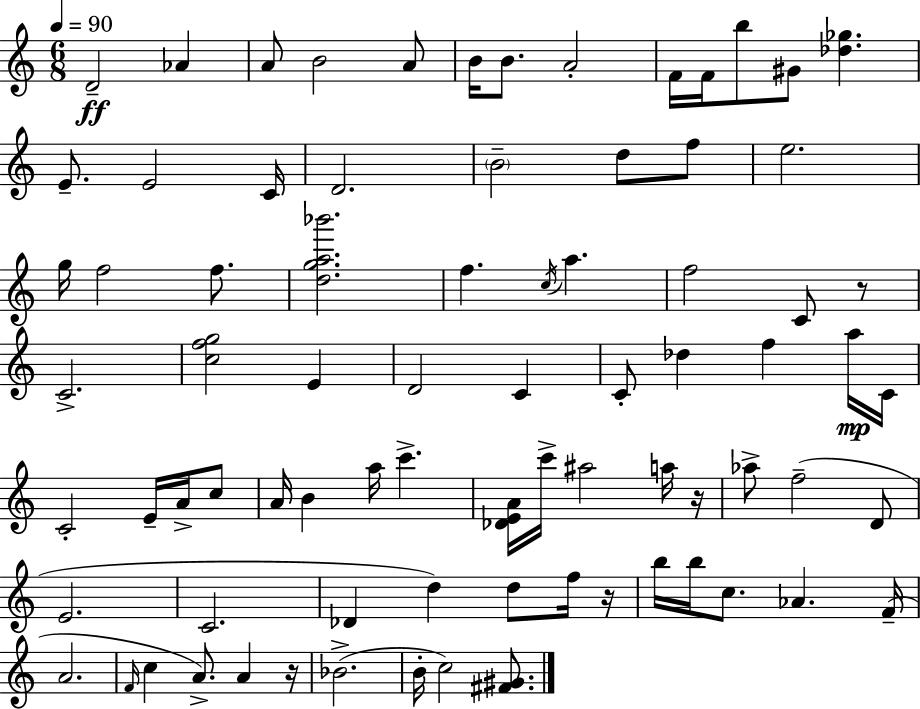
D4/h Ab4/q A4/e B4/h A4/e B4/s B4/e. A4/h F4/s F4/s B5/e G#4/e [Db5,Gb5]/q. E4/e. E4/h C4/s D4/h. B4/h D5/e F5/e E5/h. G5/s F5/h F5/e. [D5,G5,A5,Bb6]/h. F5/q. {C5/s} A5/q. F5/h C4/e R/e C4/h. [C5,F5,G5]/h E4/q D4/h C4/q C4/e Db5/q F5/q A5/s C4/s C4/h E4/s A4/s C5/e A4/s B4/q A5/s C6/q. [Db4,E4,A4]/s C6/s A#5/h A5/s R/s Ab5/e F5/h D4/e E4/h. C4/h. Db4/q D5/q D5/e F5/s R/s B5/s B5/s C5/e. Ab4/q. F4/s A4/h. {F4/s} C5/q A4/e. A4/q R/s Bb4/h. B4/s C5/h [F#4,G#4]/e.